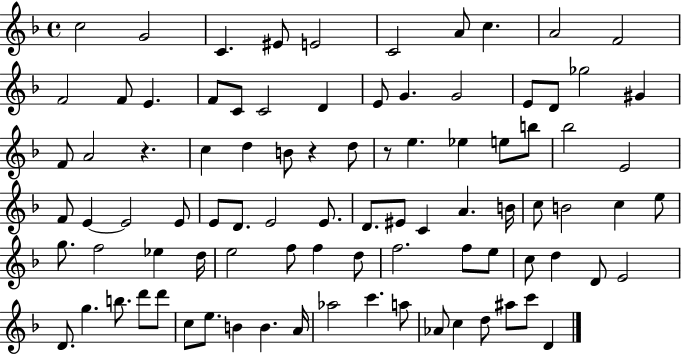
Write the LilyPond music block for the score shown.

{
  \clef treble
  \time 4/4
  \defaultTimeSignature
  \key f \major
  c''2 g'2 | c'4. eis'8 e'2 | c'2 a'8 c''4. | a'2 f'2 | \break f'2 f'8 e'4. | f'8 c'8 c'2 d'4 | e'8 g'4. g'2 | e'8 d'8 ges''2 gis'4 | \break f'8 a'2 r4. | c''4 d''4 b'8 r4 d''8 | r8 e''4. ees''4 e''8 b''8 | bes''2 e'2 | \break f'8 e'4~ e'2 e'8 | e'8 d'8. e'2 e'8. | d'8. eis'8 c'4 a'4. b'16 | c''8 b'2 c''4 e''8 | \break g''8. f''2 ees''4 d''16 | e''2 f''8 f''4 d''8 | f''2. f''8 e''8 | c''8 d''4 d'8 e'2 | \break d'8. g''4. b''8. d'''8 d'''8 | c''8 e''8. b'4 b'4. a'16 | aes''2 c'''4. a''8 | aes'8 c''4 d''8 ais''8 c'''8 d'4 | \break \bar "|."
}